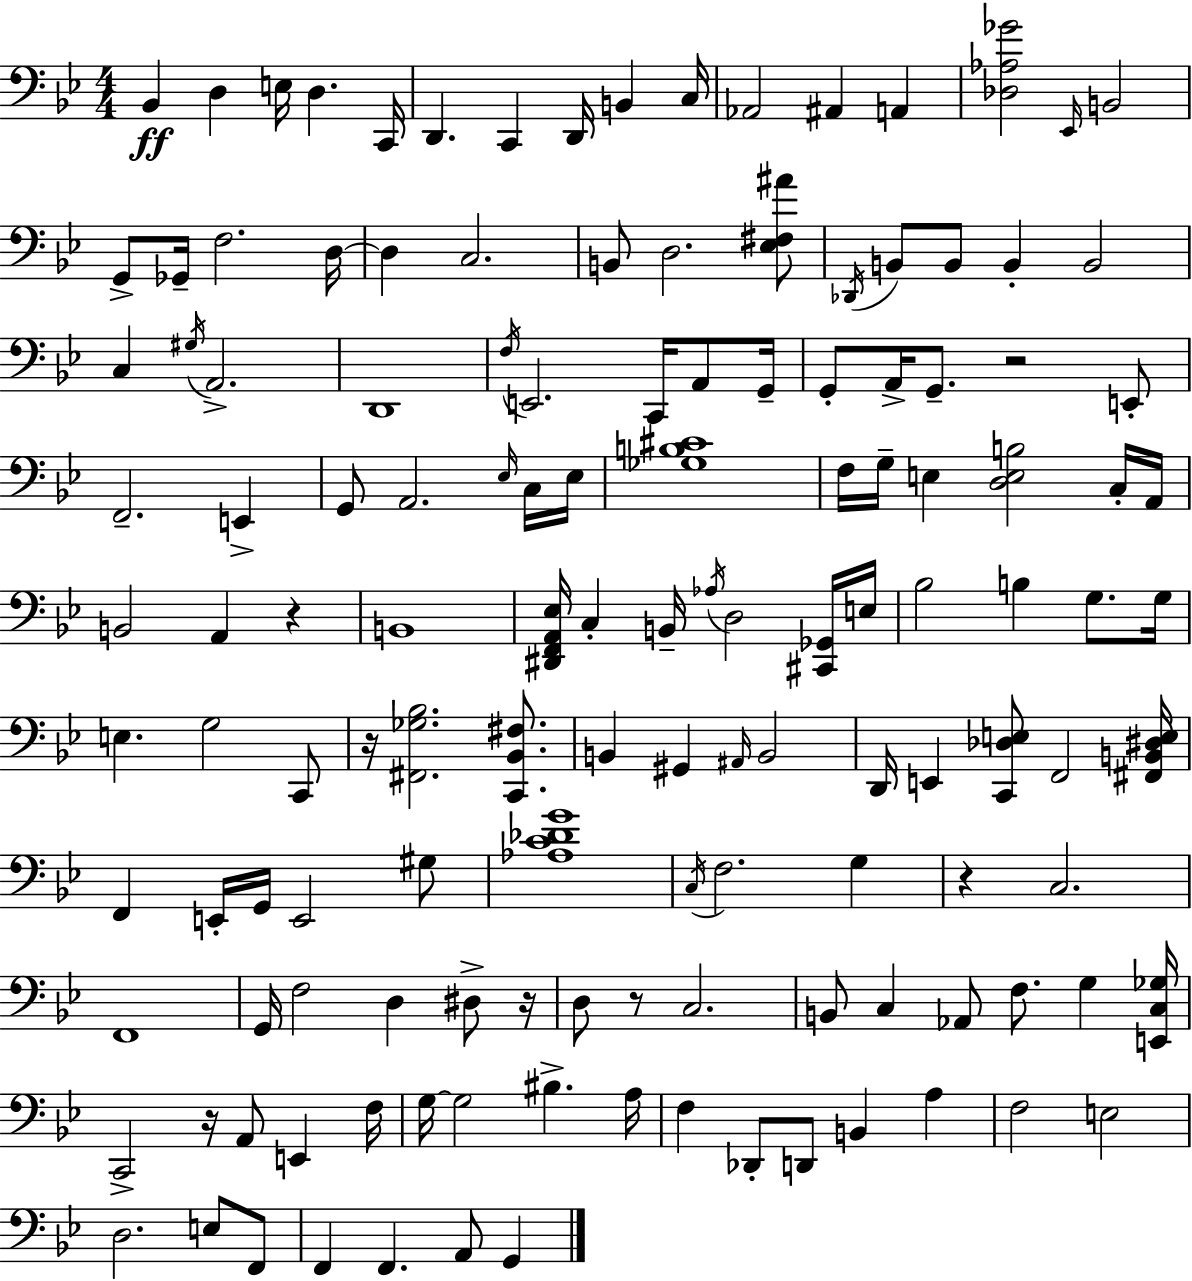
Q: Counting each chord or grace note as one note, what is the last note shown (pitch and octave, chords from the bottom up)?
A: G2